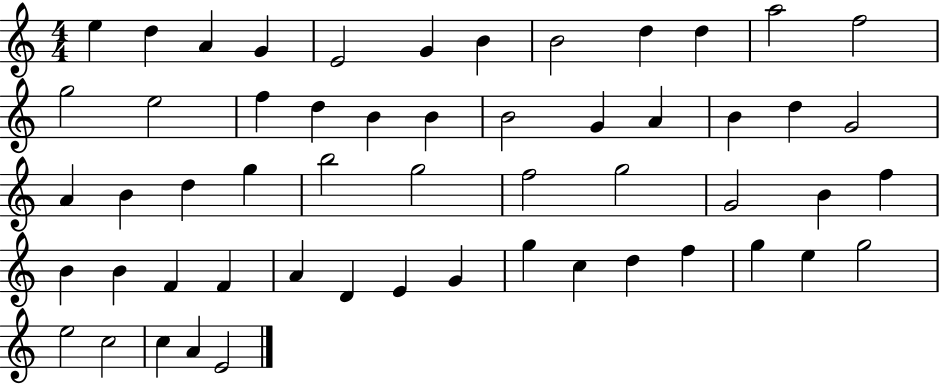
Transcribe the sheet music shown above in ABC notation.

X:1
T:
M:4/4
L:1/8
K:C
e2 d2 A2 G2 | E4 G2 B2 | B4 d2 d2 | a4 f4 |
g4 e4 | f2 d2 B2 B2 | B4 G2 A2 | B2 d2 G4 |
A2 B2 d2 g2 | b4 g4 | f4 g4 | G4 B2 f2 |
B2 B2 F2 F2 | A2 D2 E2 G2 | g2 c2 d2 f2 | g2 e2 g4 |
e4 c4 | c2 A2 E4 |]